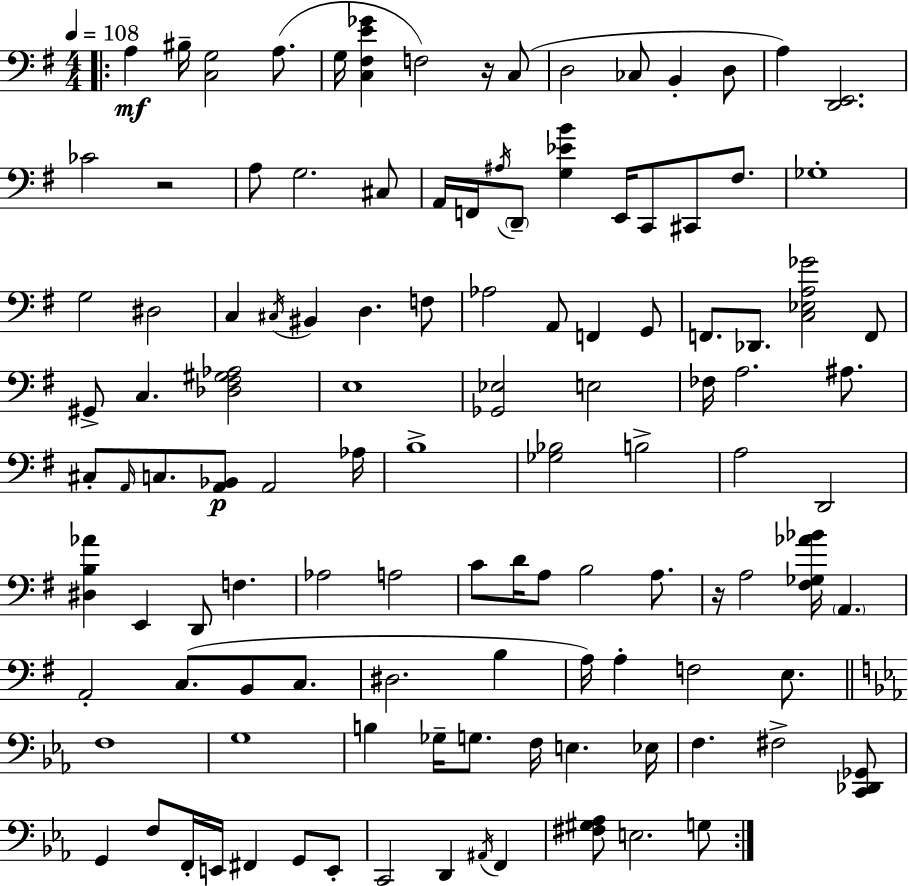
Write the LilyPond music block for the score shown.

{
  \clef bass
  \numericTimeSignature
  \time 4/4
  \key e \minor
  \tempo 4 = 108
  \repeat volta 2 { \bar ".|:" a4\mf bis16-- <c g>2 a8.( | g16 <c fis e' ges'>4 f2) r16 c8( | d2 ces8 b,4-. d8 | a4) <d, e,>2. | \break ces'2 r2 | a8 g2. cis8 | a,16 f,16 \acciaccatura { ais16 } \parenthesize d,8-- <g ees' b'>4 e,16 c,8 cis,8 fis8. | ges1-. | \break g2 dis2 | c4 \acciaccatura { cis16 } bis,4 d4. f8 | aes2 a,8 f,4 g,8 | f,8. des,8. <c ees a ges'>2 f,8 | \break gis,8-> c4. <des fis gis aes>2 | e1 | <ges, ees>2 e2 | fes16 a2. ais8. | \break cis8-. \grace { a,16 } c8. <a, bes,>8\p a,2 aes16 | b1-> | <ges bes>2 b2-> | a2 d,2 | \break <dis b aes'>4 e,4 d,8 f4. | aes2 a2 | c'8 d'16 a8 b2 a8. | r16 a2 <fis ges aes' bes'>16 \parenthesize a,4. | \break a,2-. c8.( b,8 c8. | dis2. b4 | a16) a4-. f2 e8. | \bar "||" \break \key ees \major f1 | g1 | b4 ges16-- g8. f16 e4. ees16 | f4. fis2-> <c, des, ges,>8 | \break g,4 f8 f,16-. e,16 fis,4 g,8 e,8-. | c,2 d,4 \acciaccatura { ais,16 } f,4 | <fis gis aes>8 e2. g8 | }
}